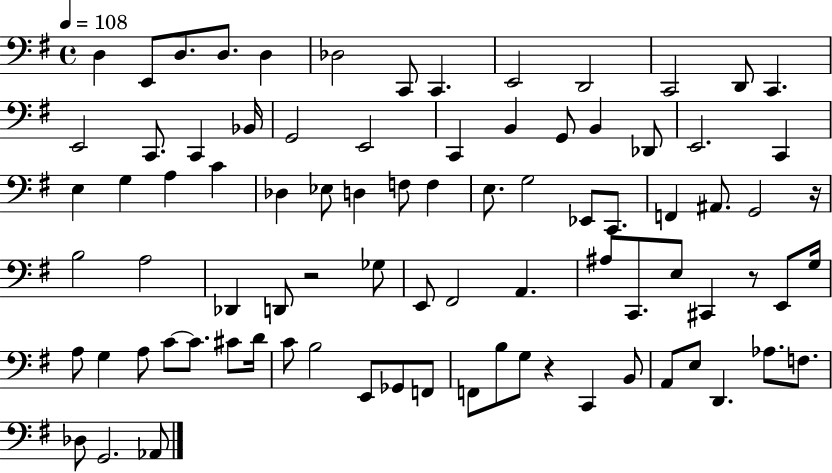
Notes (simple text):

D3/q E2/e D3/e. D3/e. D3/q Db3/h C2/e C2/q. E2/h D2/h C2/h D2/e C2/q. E2/h C2/e. C2/q Bb2/s G2/h E2/h C2/q B2/q G2/e B2/q Db2/e E2/h. C2/q E3/q G3/q A3/q C4/q Db3/q Eb3/e D3/q F3/e F3/q E3/e. G3/h Eb2/e C2/e. F2/q A#2/e. G2/h R/s B3/h A3/h Db2/q D2/e R/h Gb3/e E2/e F#2/h A2/q. A#3/e C2/e. E3/e C#2/q R/e E2/e G3/s A3/e G3/q A3/e C4/e C4/e. C#4/e D4/s C4/e B3/h E2/e Gb2/e F2/e F2/e B3/e G3/e R/q C2/q B2/e A2/e E3/e D2/q. Ab3/e. F3/e. Db3/e G2/h. Ab2/e